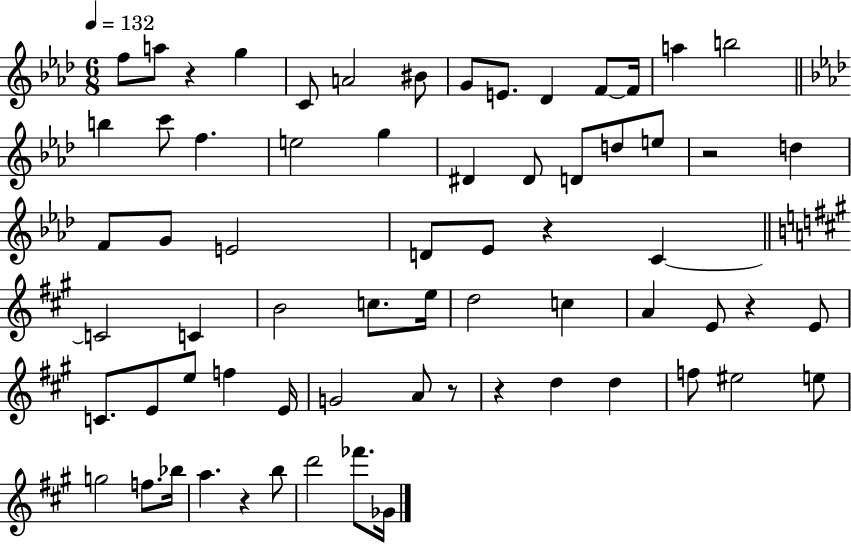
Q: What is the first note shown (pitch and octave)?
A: F5